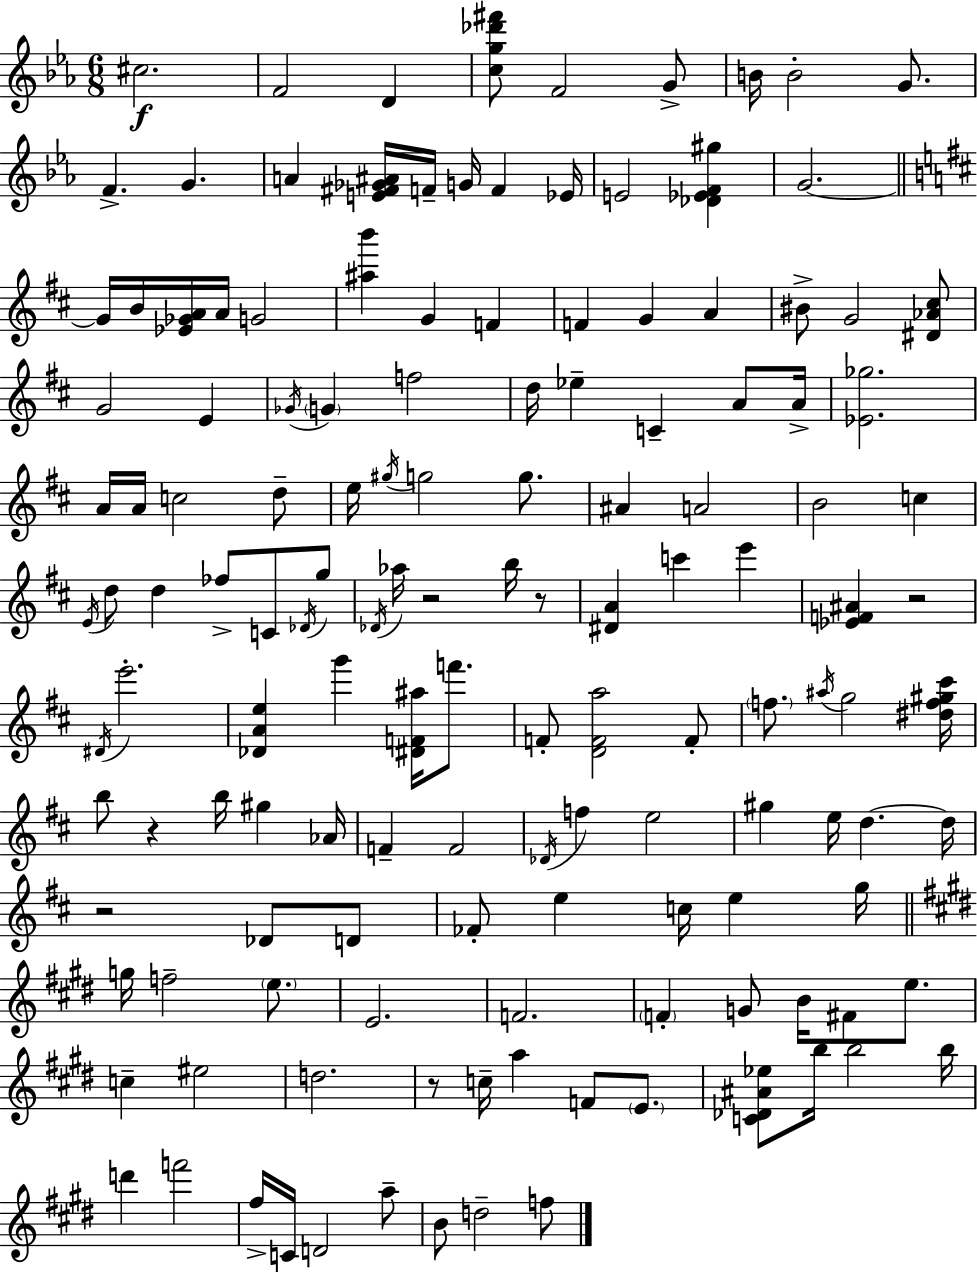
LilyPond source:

{
  \clef treble
  \numericTimeSignature
  \time 6/8
  \key ees \major
  cis''2.\f | f'2 d'4 | <c'' g'' des''' fis'''>8 f'2 g'8-> | b'16 b'2-. g'8. | \break f'4.-> g'4. | a'4 <e' fis' ges' ais'>16 f'16-- g'16 f'4 ees'16 | e'2 <des' ees' f' gis''>4 | g'2.~ | \break \bar "||" \break \key b \minor g'16 b'16 <ees' ges' a'>16 a'16 g'2 | <ais'' b'''>4 g'4 f'4 | f'4 g'4 a'4 | bis'8-> g'2 <dis' aes' cis''>8 | \break g'2 e'4 | \acciaccatura { ges'16 } \parenthesize g'4 f''2 | d''16 ees''4-- c'4-- a'8 a'16-> | <ees' ges''>2. | \break a'16 a'16 c''2 d''8-- | e''16 \acciaccatura { gis''16 } g''2 g''8. | ais'4 a'2 | b'2 c''4 | \break \acciaccatura { e'16 } d''8 d''4 fes''8-> c'8 \acciaccatura { des'16 } g''8 | \acciaccatura { des'16 } aes''16 r2 b''16 r8 | <dis' a'>4 c'''4 e'''4 | <ees' f' ais'>4 r2 | \break \acciaccatura { dis'16 } e'''2.-. | <des' a' e''>4 g'''4 <dis' f' ais''>16 f'''8. | f'8-. <d' f' a''>2 f'8-. | \parenthesize f''8. \acciaccatura { ais''16 } g''2 <dis'' f'' gis'' cis'''>16 | \break b''8 r4 b''16 gis''4 aes'16 | f'4-- f'2 | \acciaccatura { des'16 } f''4 e''2 | gis''4 e''16 d''4.~ d''16 | \break r2 des'8 d'8 | fes'8-. e''4 c''16 e''4 g''16 | \bar "||" \break \key e \major g''16 f''2-- \parenthesize e''8. | e'2. | f'2. | \parenthesize f'4-. g'8 b'16 fis'8 e''8. | \break c''4-- eis''2 | d''2. | r8 c''16-- a''4 f'8 \parenthesize e'8. | <c' des' ais' ees''>8 b''16 b''2 b''16 | \break d'''4 f'''2 | fis''16-> c'16 d'2 a''8-- | b'8 d''2-- f''8 | \bar "|."
}